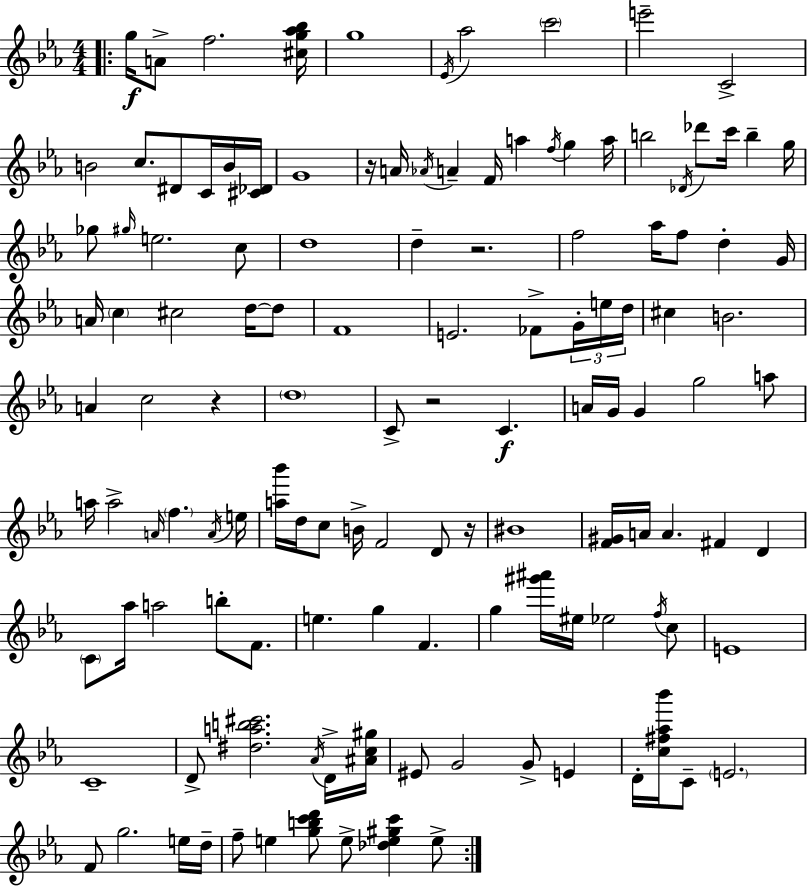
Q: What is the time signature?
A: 4/4